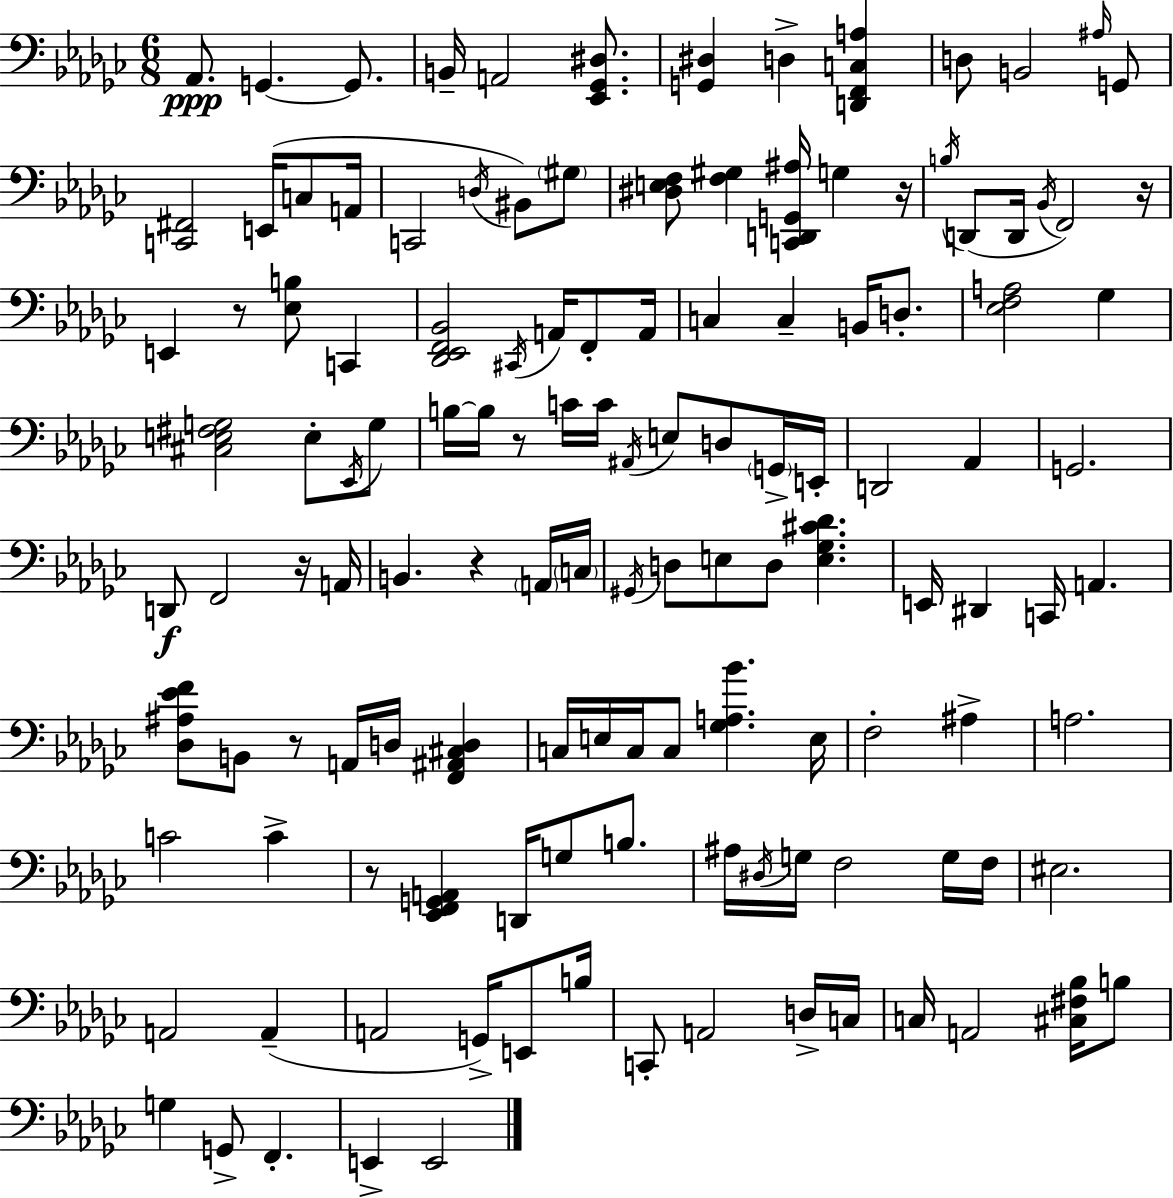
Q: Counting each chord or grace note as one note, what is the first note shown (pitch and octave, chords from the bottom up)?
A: Ab2